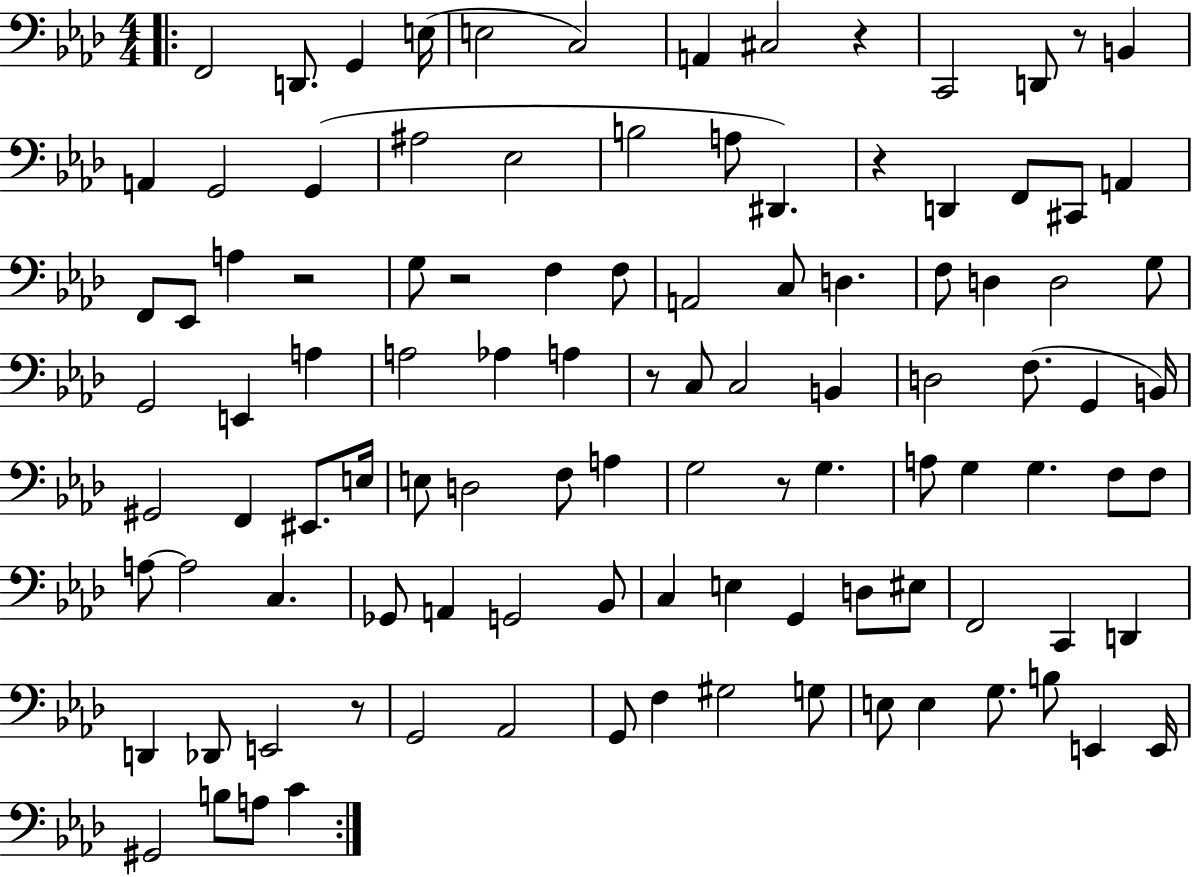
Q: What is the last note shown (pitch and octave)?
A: C4